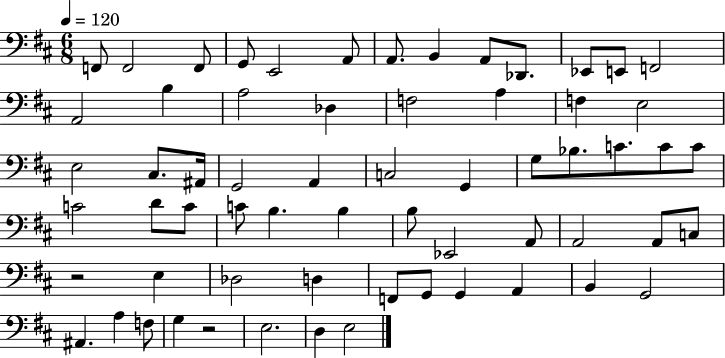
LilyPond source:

{
  \clef bass
  \numericTimeSignature
  \time 6/8
  \key d \major
  \tempo 4 = 120
  f,8 f,2 f,8 | g,8 e,2 a,8 | a,8. b,4 a,8 des,8. | ees,8 e,8 f,2 | \break a,2 b4 | a2 des4 | f2 a4 | f4 e2 | \break e2 cis8. ais,16 | g,2 a,4 | c2 g,4 | g8 bes8. c'8. c'8 c'8 | \break c'2 d'8 c'8 | c'8 b4. b4 | b8 ees,2 a,8 | a,2 a,8 c8 | \break r2 e4 | des2 d4 | f,8 g,8 g,4 a,4 | b,4 g,2 | \break ais,4. a4 f8 | g4 r2 | e2. | d4 e2 | \break \bar "|."
}